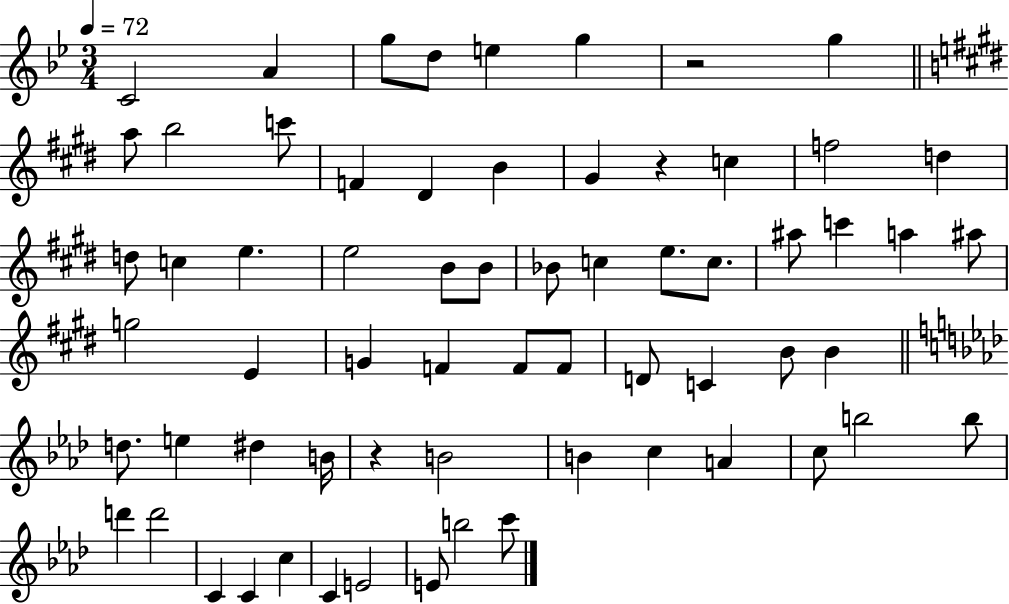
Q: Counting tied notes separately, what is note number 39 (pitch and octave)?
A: C4